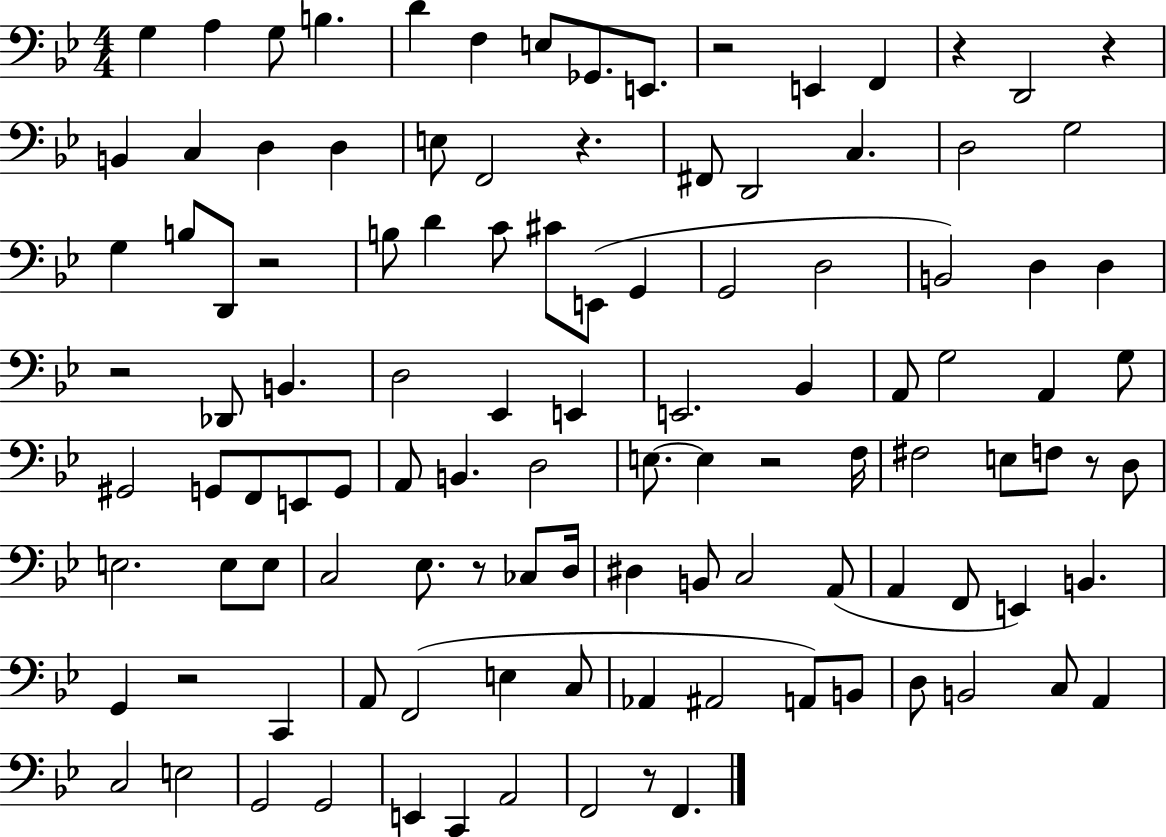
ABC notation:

X:1
T:
M:4/4
L:1/8
K:Bb clef=bass
G,2 A,2 G, =B,3 | D2 F,2 =E, _G,,3/2 =E,,3/2 | z4 =E,,2 F,,2 | z2 D,,4 z2 |
=B,,2 C,2 D,2 D,2 | =E, F,,4 z3 | ^F,, D,,4 C,3 | D,4 G,4 |
G,2 =B, D,, z4 | =B, D2 C ^C (=E,, G,,2 | G,,4 D,4 | =B,,4) D,2 D,2 |
z4 _D,, =B,,3 | D,4 E,,2 =E,,2 | =E,,6 B,,2 | A,, G,4 A,,2 G, |
^G,,4 =G,, F,, =E,, =G,, | A,, =B,,3 D,4 | =E,3/2- =E,2 z4 F,/2 | ^F,4 =E, =F, z D, |
=E,6 =E, =E, | C,4 E,3/2 z _C, D,/2 | ^D,2 =B,, C,4 (A,, | A,,2 F,, =E,,2) =B,,3 |
G,,2 z4 C,,2 | A,, (F,,4 =E,2 C, | _A,,2 ^A,,4 =A,,) =B,, | D, =B,,4 C, A,,2 |
C,4 =E,4 | G,,4 G,,4 | =E,,2 C,,2 A,,4 | F,,4 z F,,3 |]